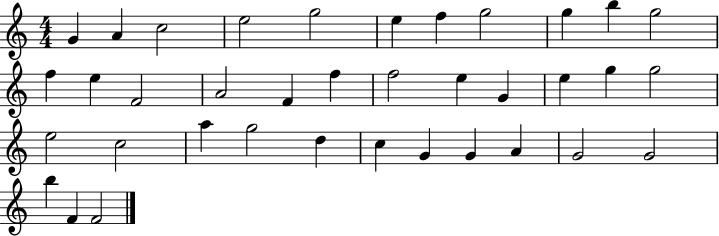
G4/q A4/q C5/h E5/h G5/h E5/q F5/q G5/h G5/q B5/q G5/h F5/q E5/q F4/h A4/h F4/q F5/q F5/h E5/q G4/q E5/q G5/q G5/h E5/h C5/h A5/q G5/h D5/q C5/q G4/q G4/q A4/q G4/h G4/h B5/q F4/q F4/h